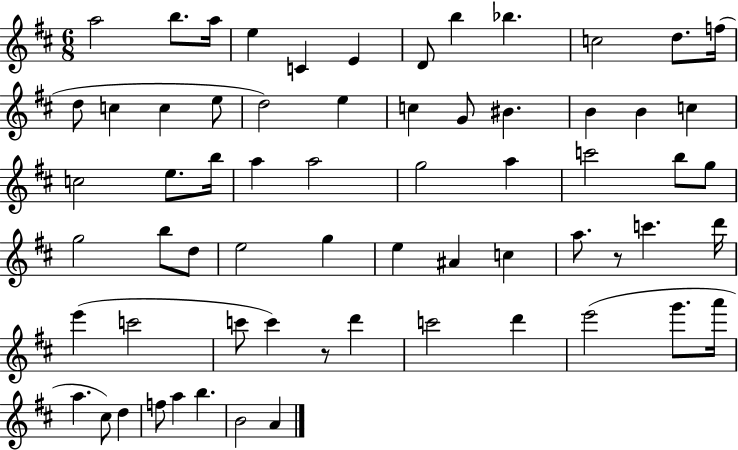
{
  \clef treble
  \numericTimeSignature
  \time 6/8
  \key d \major
  a''2 b''8. a''16 | e''4 c'4 e'4 | d'8 b''4 bes''4. | c''2 d''8. f''16( | \break d''8 c''4 c''4 e''8 | d''2) e''4 | c''4 g'8 bis'4. | b'4 b'4 c''4 | \break c''2 e''8. b''16 | a''4 a''2 | g''2 a''4 | c'''2 b''8 g''8 | \break g''2 b''8 d''8 | e''2 g''4 | e''4 ais'4 c''4 | a''8. r8 c'''4. d'''16 | \break e'''4( c'''2 | c'''8 c'''4) r8 d'''4 | c'''2 d'''4 | e'''2( g'''8. a'''16 | \break a''4. cis''8) d''4 | f''8 a''4 b''4. | b'2 a'4 | \bar "|."
}